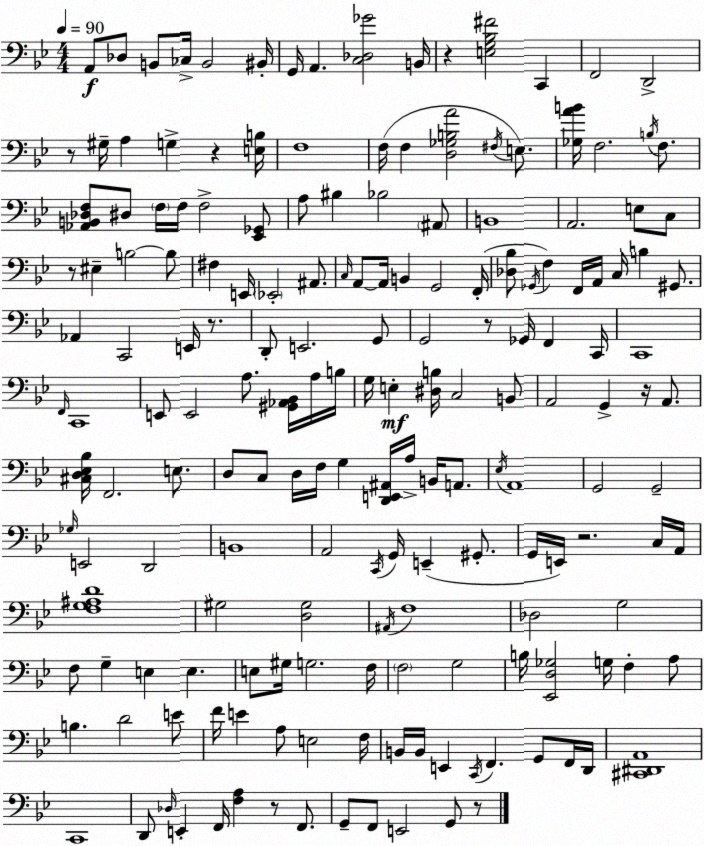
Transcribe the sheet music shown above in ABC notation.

X:1
T:
M:4/4
L:1/8
Q:1/4=90
K:Gm clef=bass
!f!A,, _D, =B,, !accent!_C,/2 =B,,4 .^B,,/2 | G,,/2 A,,3 [C,_D,_G]4 =B,,/2 | z2 [=E,G,B,^F]4 C,,2 | F,,4 !accent!D,,4 |
z !tenuto!^G,/2 A,2 !accent!=G,2 z2 [=E,=B,]/2 | F,8 | (F,/2 F,2 [D,_G,=B,A]4 {/^F,/2} =E,3/2) | [_G,A=B]/2 F,6 {/=B,/2} F,3/2 |
[_A,,=B,,_D,F,] ^D, F,/2 F,/2 !accent!F,4 [E,,_G,,] | A, ^B,2 _B,4 ^A,, | =B,,8 | A,,6 =E, C, |
z !tenuto!^E,2 =B,4- =B, | ^F,2 =E,,/2 ._E,,4 ^A,,3/2 | {C,/2} A,,- A,,/2 =B,,2 G,,4 (.F,,/2 | [_D,B,] {/_G,,/2} F,2) F,,/2 A,,/2 C,/2 =B,2 ^G,,3/2 |
_A,,2 C,,4 =E,,/2 z3/2 | .D,, =E,,6 G,, | G,,4 z _G,,/2 F,,2 C,,/2 | C,,8 |
{F,,/2} C,,8 | =E,, =E,,4 A,3/2 [^G,,_A,,B,,]/2 =A,/2 =B,/2 | G,/2 !mf!.=E,2 [^D,=B,]/2 C,4 =B,, | A,,4 !accent!G,,2 z/2 A,,3/2 |
[^C,D,E,B,]/2 F,,6 =E,3/2 | D, C, D,/2 F,/2 G,2 [D,,=E,,^A,,]/2 !accent!=A,/2 =B,,/2 =A,,3/2 | {/E,/2} A,,8 | G,,4 !tenuto!G,,4 |
{_G,/2} =E,,4 D,,4 | =B,,8 | A,,4 {/C,,/2} G,,/2 (!tenuto!=E,,2 .^G,,3/2 | G,,/2 =E,,/2) z6 C,/2 A,,/2 |
[F,G,^A,D]8 | ^G,4 [D,^G,]4 | {/^A,,/2} F,8 | _D,4 G,4 |
F, !tenuto!G,2 =E,2 =E,3 | =E, ^G,/2 =G,6 F,/2 | F,4 G,4 | =B,/2 [E,,D,_G,]4 =G,/2 .F,2 A, |
=B,3 D4 =E | F/2 =E2 A, =E,4 F,/2 | =B,,/2 =B,,/2 =E,,2 {/C,,/2} F,,3 G,, F,,/2 D,,/2 | [^C,,^D,,A,,]8 |
C,,8 | D,, {_D,/2} .=E,,2 F,,/2 [F,A,]2 z F,,3/2 | !tenuto!G,, F,, =E,,4 G,, z |]